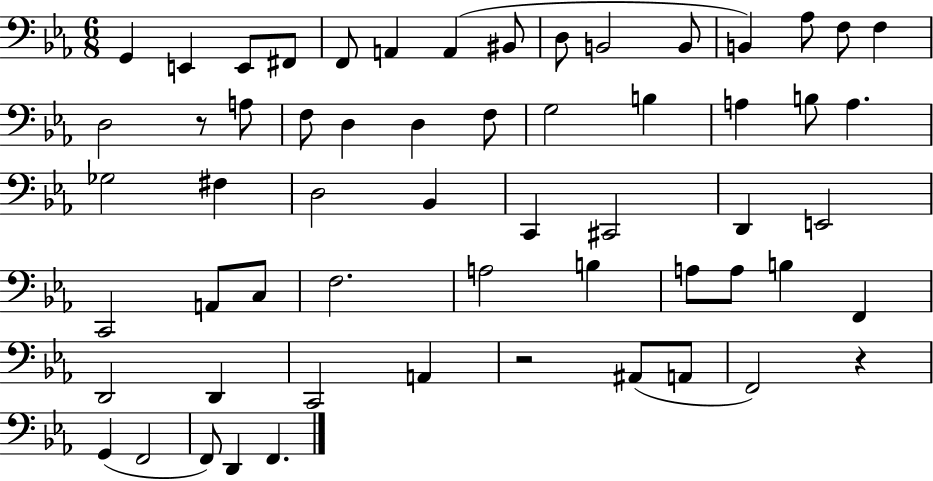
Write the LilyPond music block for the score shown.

{
  \clef bass
  \numericTimeSignature
  \time 6/8
  \key ees \major
  g,4 e,4 e,8 fis,8 | f,8 a,4 a,4( bis,8 | d8 b,2 b,8 | b,4) aes8 f8 f4 | \break d2 r8 a8 | f8 d4 d4 f8 | g2 b4 | a4 b8 a4. | \break ges2 fis4 | d2 bes,4 | c,4 cis,2 | d,4 e,2 | \break c,2 a,8 c8 | f2. | a2 b4 | a8 a8 b4 f,4 | \break d,2 d,4 | c,2 a,4 | r2 ais,8( a,8 | f,2) r4 | \break g,4( f,2 | f,8) d,4 f,4. | \bar "|."
}